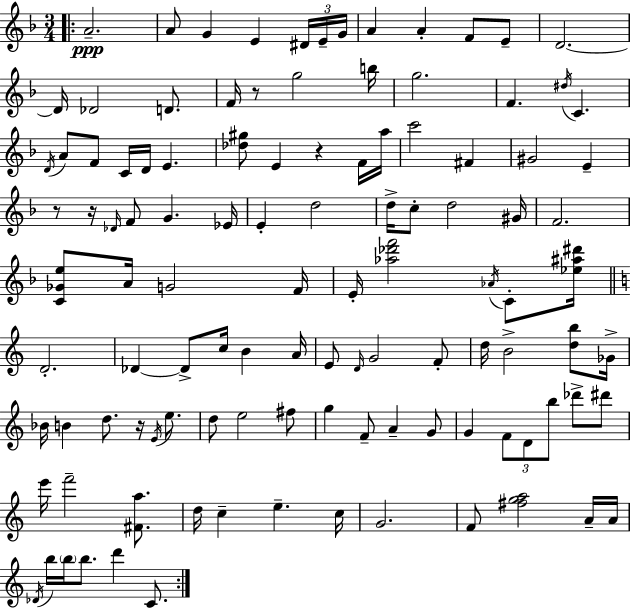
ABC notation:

X:1
T:
M:3/4
L:1/8
K:Dm
|: !ppp!!tenuto!A6 | A G2 E2 (3^D/2 !tenuto!E/2 G/2 | A2 .A2 F !tenuto!E | D6- |
D/2 _D4 =D3/2 | F/2 z g4 =b/2 | g6 | F3 {/^d/2} C3 |
{/D/2} A F C/2 D/2 E3 | [_d^g] E2 z2 F/2 a/2 | c'4 ^F2 | ^G4 !tenuto!E2 |
z z/2 {_D/2} F G3 _E/2 | .E2 d4 | !accent!d/2 .c d4 ^G/2 | F6 |
[C_Ge] A/2 =G4 F/2 | .E/2 [_a_d'f']4 {/_A/2} .C [_e^a^d']/2 ||
K:Am
.D6 | _D2- !accent!_D c/2 B2 A/2 | E {D/2} G4 .F | d/2 !accent!B4 [db] !accent!_G/2 |
_B/2 =B2 d3/2 z/2 {/E/2} e3/2 | d e4 ^f | g2 !tenuto!F !tenuto!A2 G | G2 (3F D b !accent!_d' ^d' |
e'/2 !tenuto!f'4 [^Fa]3/2 | d/2 !tenuto!c2 !tenuto!e3 c/2 | G6 | F [^fga]4 !tenuto!A/2 A/2 |
{/_D/2} b/2 b/2 b3/2 =d'2 C3/2 :|